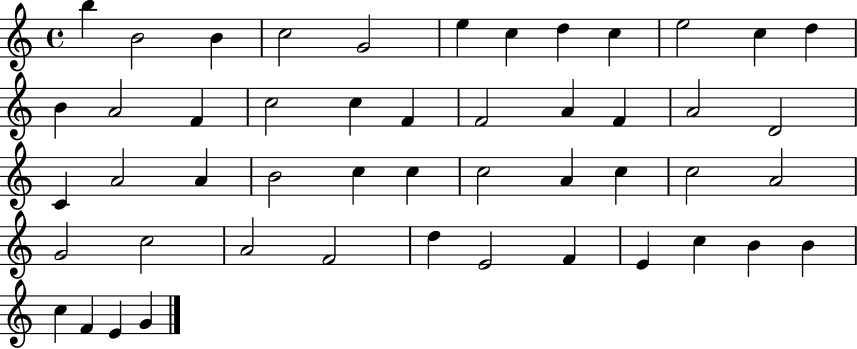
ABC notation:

X:1
T:
M:C
L:1/8
K:C
b2 B4 B2 | c4 G4 | e2 c2 d2 c2 | e4 c2 d2 |
B2 A4 F2 | c4 c2 F2 | F4 A2 F2 | A4 D4 |
C2 A4 A2 | B4 c2 c2 | c4 A2 c2 | c4 A4 |
G4 c4 | A4 F4 | d2 E4 F2 | E2 c2 B2 B2 |
c2 F2 E2 G2 |]